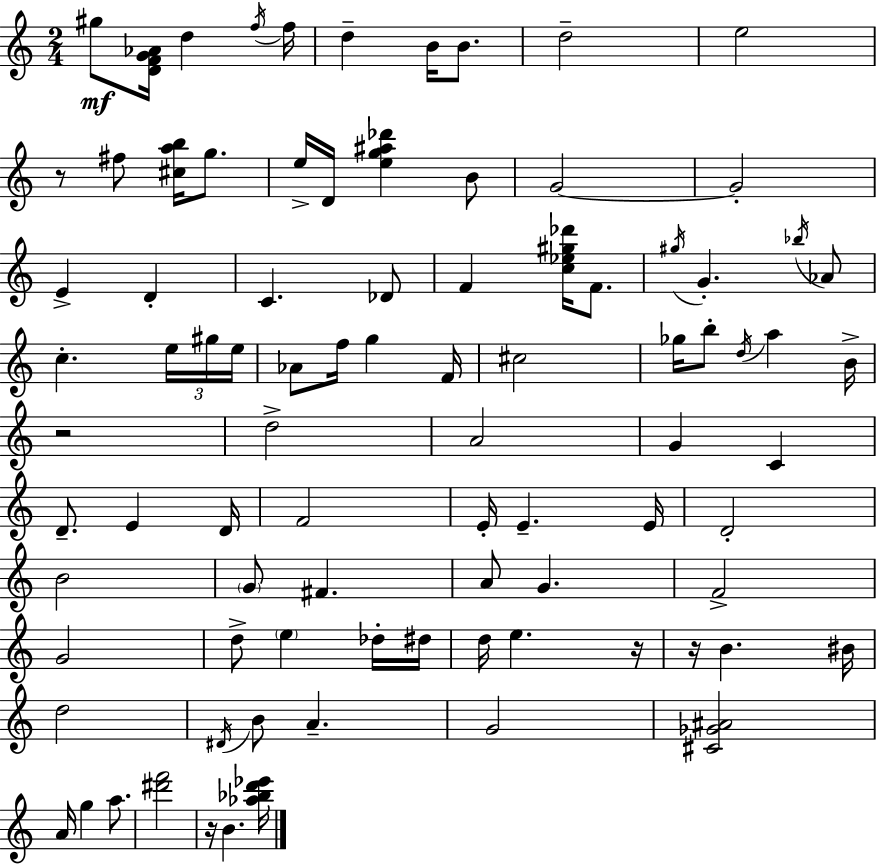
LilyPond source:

{
  \clef treble
  \numericTimeSignature
  \time 2/4
  \key c \major
  gis''8\mf <d' f' g' aes'>16 d''4 \acciaccatura { f''16 } f''16 | d''4-- b'16 b'8. | d''2-- | e''2 | \break r8 fis''8 <cis'' a'' b''>16 g''8. | e''16-> d'16 <e'' g'' ais'' des'''>4 b'8 | g'2~ | g'2-. | \break e'4-> d'4-. | c'4. des'8 | f'4 <c'' ees'' gis'' des'''>16 f'8. | \acciaccatura { gis''16 } g'4.-. \acciaccatura { bes''16 } aes'8 | \break c''4.-. \tuplet 3/2 { e''16 gis''16 e''16 } | aes'8 f''16 g''4 f'16 | cis''2 | ges''16 b''8-. \acciaccatura { d''16 } a''4 b'16-> | \break r2 | d''2-> | a'2 | g'4 c'4 | \break d'8.-- e'4 d'16 | f'2 | e'16-. e'4.-- e'16 | d'2-. | \break b'2 | \parenthesize g'8 fis'4. | a'8 g'4. | f'2-> | \break g'2 | d''8-> \parenthesize e''4 des''16-. dis''16 | d''16 e''4. r16 | r16 b'4. bis'16 | \break d''2 | \acciaccatura { dis'16 } b'8 a'4.-- | g'2 | <cis' ges' ais'>2 | \break a'16 g''4 a''8. | <dis''' f'''>2 | r16 b'4. <aes'' bes'' d''' ees'''>16 | \bar "|."
}